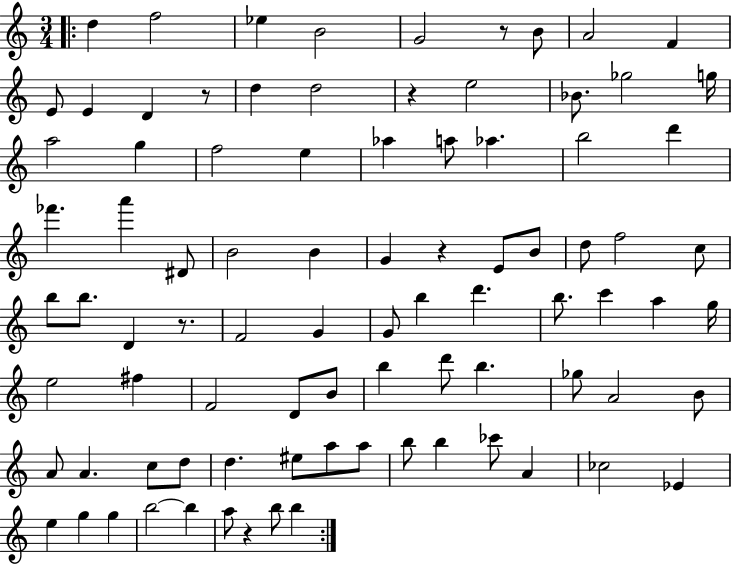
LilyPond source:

{
  \clef treble
  \numericTimeSignature
  \time 3/4
  \key c \major
  \repeat volta 2 { \bar ".|:" d''4 f''2 | ees''4 b'2 | g'2 r8 b'8 | a'2 f'4 | \break e'8 e'4 d'4 r8 | d''4 d''2 | r4 e''2 | bes'8. ges''2 g''16 | \break a''2 g''4 | f''2 e''4 | aes''4 a''8 aes''4. | b''2 d'''4 | \break fes'''4. a'''4 dis'8 | b'2 b'4 | g'4 r4 e'8 b'8 | d''8 f''2 c''8 | \break b''8 b''8. d'4 r8. | f'2 g'4 | g'8 b''4 d'''4. | b''8. c'''4 a''4 g''16 | \break e''2 fis''4 | f'2 d'8 b'8 | b''4 d'''8 b''4. | ges''8 a'2 b'8 | \break a'8 a'4. c''8 d''8 | d''4. eis''8 a''8 a''8 | b''8 b''4 ces'''8 a'4 | ces''2 ees'4 | \break e''4 g''4 g''4 | b''2~ b''4 | a''8 r4 b''8 b''4 | }
}